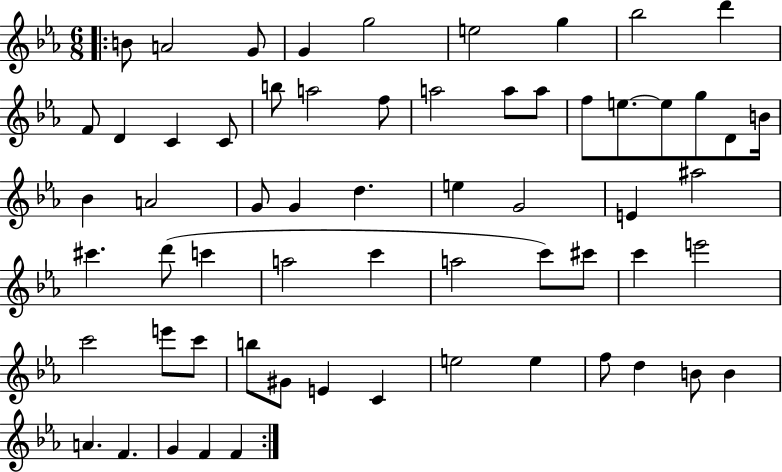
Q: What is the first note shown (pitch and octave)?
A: B4